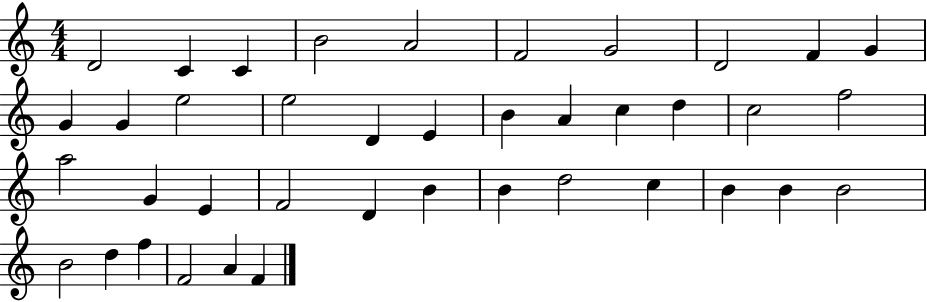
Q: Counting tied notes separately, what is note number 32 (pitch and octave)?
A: B4